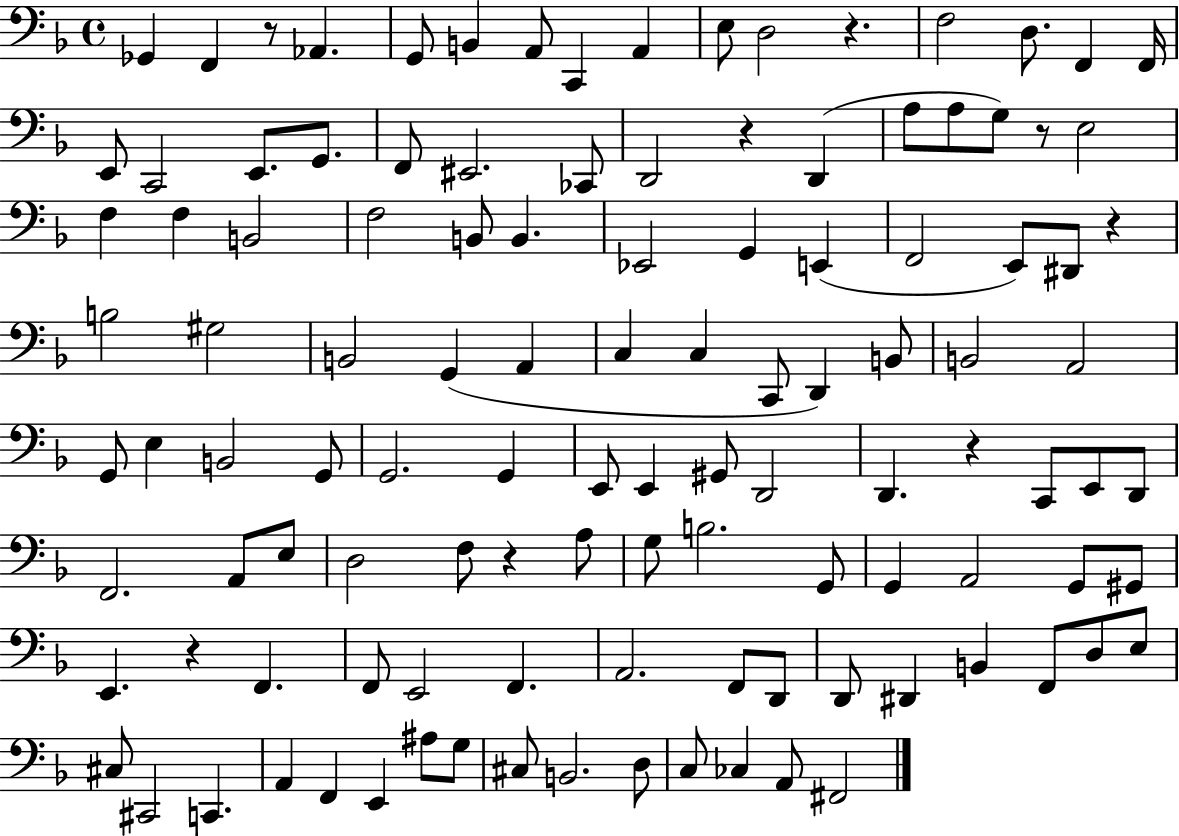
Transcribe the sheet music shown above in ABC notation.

X:1
T:
M:C
L:1/8
K:F clef=bass
_G,,2 F,,2 z _A,,3 | G,, =B,,2 A,, C,,2 A,,2 | E, D,4 z3 | F,4 D,3/2 F,,2 F,,/2 |
E,, C,,4 E,,3/2 G,,3/2 | F,, ^E,,6 _C,, | D,,4 z2 (D,,2 | A, A, G,) z E,4 |
F,2 F,2 =B,,4 | F,4 =B,, =B,,3 | _E,,4 G,,2 (=E,,2 | F,,4 E,,) ^D,, z2 |
=B,4 ^G,4 | =B,,4 (G,,2 A,,2 | C,2 C,2 C,, D,,2) =B,, | =B,,4 A,,4 |
G,, E,2 =B,,4 G,, | G,,6 G,,2 | E,, E,,2 ^G,, D,,4 | D,,3 z2 C,, E,, D,, |
F,,6 A,, E, | D,4 F, z2 A, | G, =B,6 G,, | G,,2 A,,4 G,, ^G,, |
E,,3 z2 F,,3 | F,, E,,4 F,,3 | A,,6 F,, D,, | D,, ^D,,2 =B,,2 F,, =D, E, |
^C, ^C,,4 =C,,3 | A,,2 F,,2 E,,2 ^A, G, | ^C, =B,,6 D, | C, _C,2 A,, ^F,,4 |]